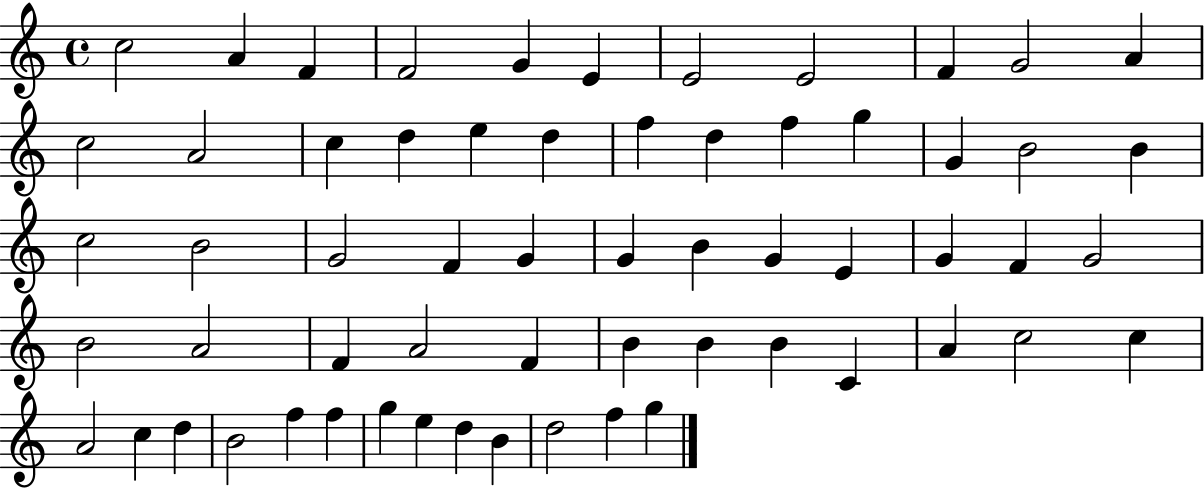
C5/h A4/q F4/q F4/h G4/q E4/q E4/h E4/h F4/q G4/h A4/q C5/h A4/h C5/q D5/q E5/q D5/q F5/q D5/q F5/q G5/q G4/q B4/h B4/q C5/h B4/h G4/h F4/q G4/q G4/q B4/q G4/q E4/q G4/q F4/q G4/h B4/h A4/h F4/q A4/h F4/q B4/q B4/q B4/q C4/q A4/q C5/h C5/q A4/h C5/q D5/q B4/h F5/q F5/q G5/q E5/q D5/q B4/q D5/h F5/q G5/q